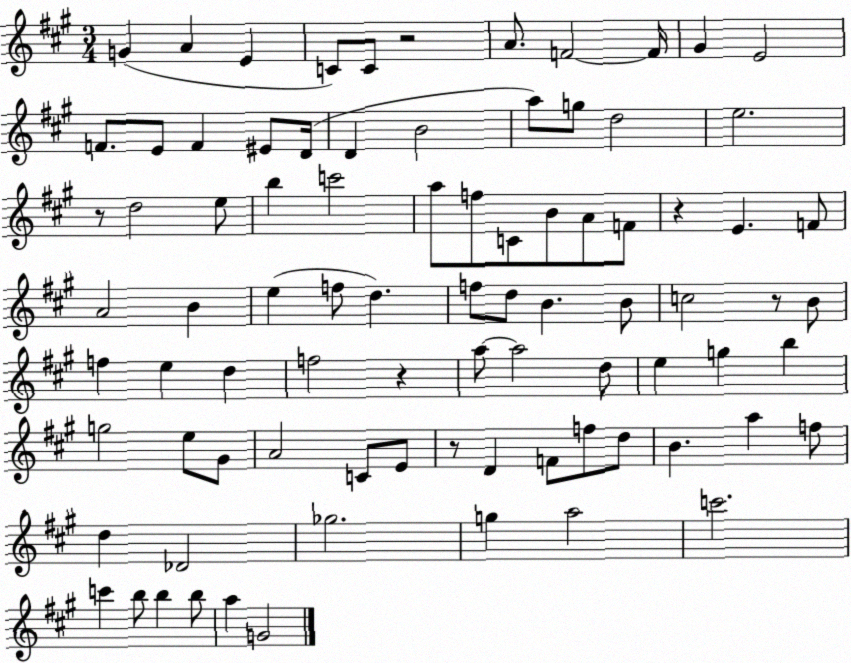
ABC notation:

X:1
T:
M:3/4
L:1/8
K:A
(=G2 A2 E2 | =C) =C z4 | A3/2 =F4- =F/2 | G2 E4 |
=F3/2 E =F2 ^E (D/2 | D2 B4 | a) =g d4 | e6 |
z d4 e | b2 =c'4 | a =f =C B A =F | z2 E3 =F |
A4 B2 | (e2 =f d3) | =f d B3 B | =c4 z B |
=f2 e2 d2 | =f4 z2 | a- a4 d | e2 =g2 b2 |
=g4 e ^G | A4 =C E | z D2 =F =f d | B3 a2 =f |
d2 _D4 | _g6 | =g2 a4 | =c'6 |
=c'2 b b2 b | a2 =G4 |]